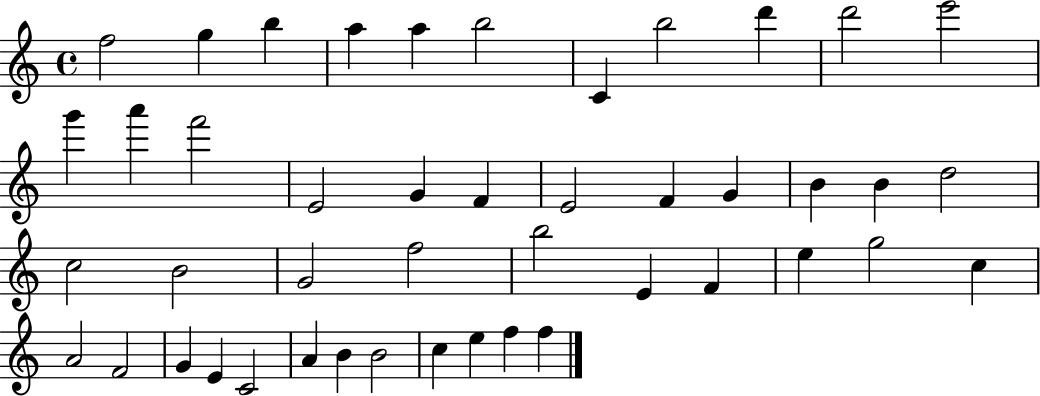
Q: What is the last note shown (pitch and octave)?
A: F5